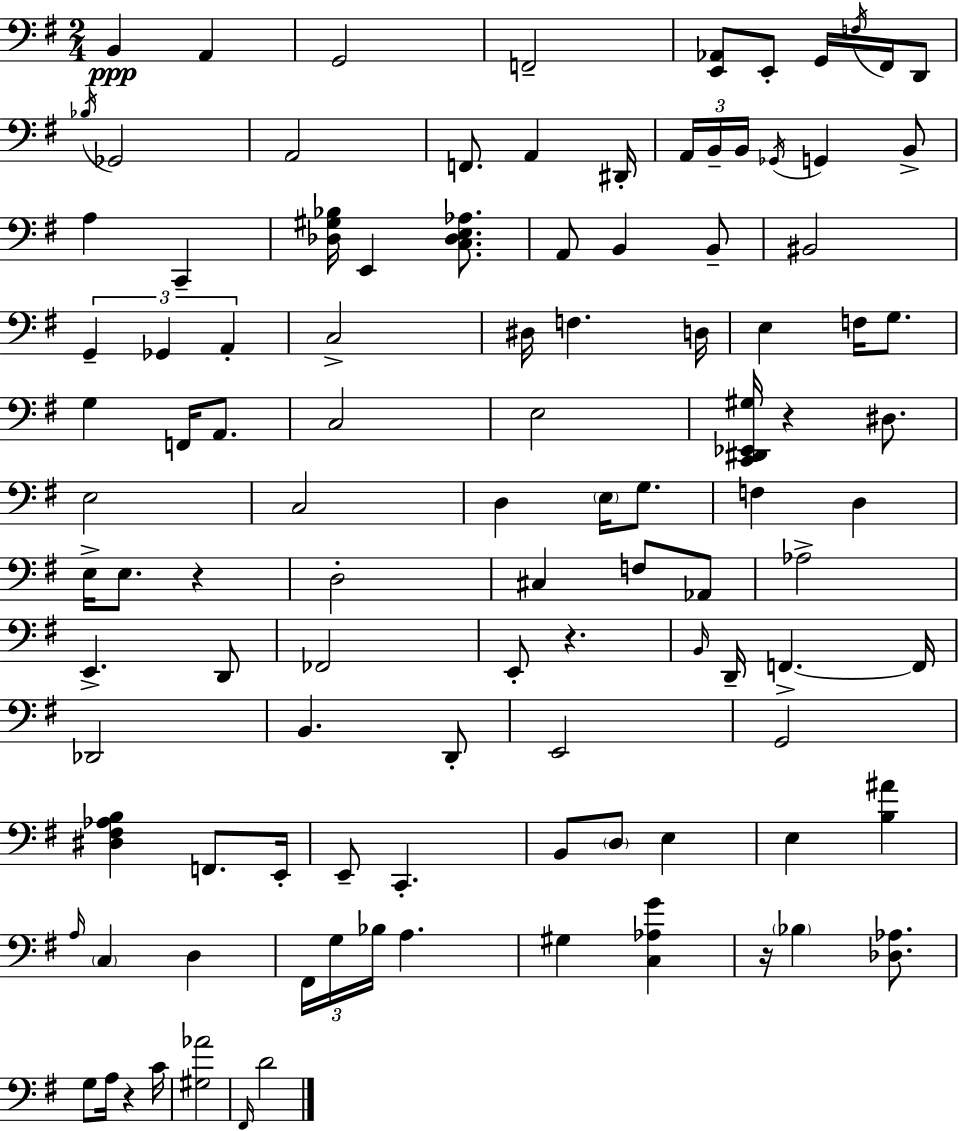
B2/q A2/q G2/h F2/h [E2,Ab2]/e E2/e G2/s {F3/s} F#2/s D2/e {Bb3/s} Gb2/h A2/h F2/e. A2/q D#2/s 3(A2/s B2/s B2/s) {Gb2/s} G2/q B2/e A3/q C2/q [Db3,G#3,Bb3]/s E2/q [C3,Db3,E3,Ab3]/e. A2/e B2/q B2/e B#2/h 3(G2/q Gb2/q A2/q) C3/h D#3/s F3/q. D3/s E3/q F3/s G3/e. G3/q F2/s A2/e. C3/h E3/h [C2,D#2,Eb2,G#3]/s R/q D#3/e. E3/h C3/h D3/q E3/s G3/e. F3/q D3/q E3/s E3/e. R/q D3/h C#3/q F3/e Ab2/e Ab3/h E2/q. D2/e Fb2/h E2/e R/q. {B2/s} D2/s F2/q. F2/s Db2/h B2/q. D2/e E2/h G2/h [D#3,F#3,Ab3,B3]/q F2/e. E2/s E2/e C2/q. B2/e D3/e E3/q E3/q [B3,A#4]/q {A3/s} C3/q D3/q 3(F#2/s G3/s Bb3/s) A3/q. G#3/q [C3,Ab3,G4]/q R/s Bb3/q [Db3,Ab3]/e. G3/e A3/s R/q C4/s [G#3,Ab4]/h {F#2/s} D4/h